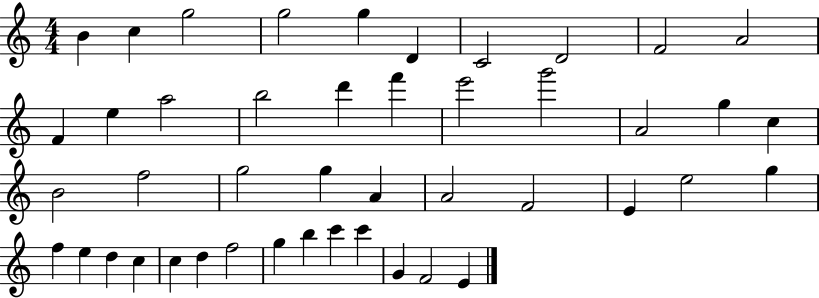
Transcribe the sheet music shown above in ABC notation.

X:1
T:
M:4/4
L:1/8
K:C
B2 c2 g4 | g4 g2 D2 | C4 D4 | F4 A4 |
F2 e2 a4 | b4 d'2 f'2 | e'4 g'4 | A4 g2 c2 |
B4 f4 | g4 g2 A2 | A4 F4 | E2 e4 g2 |
f2 e2 d2 c2 | c2 d2 f4 | g2 b2 c'2 c'2 | G2 F4 E2 |]